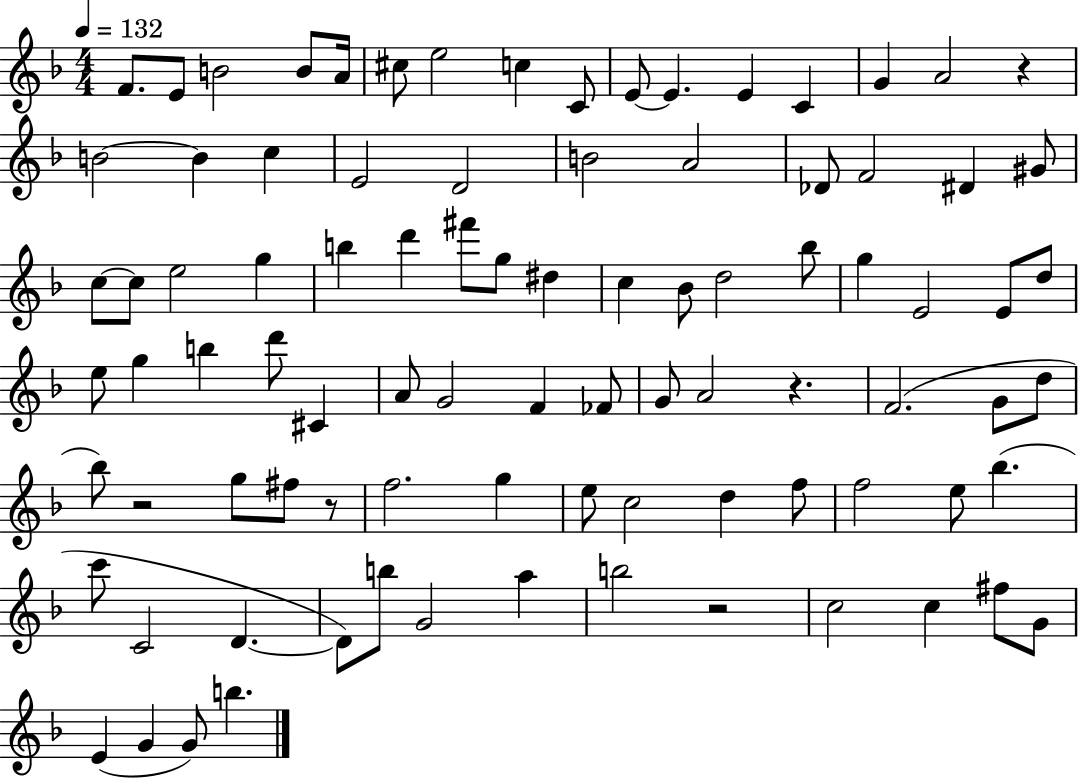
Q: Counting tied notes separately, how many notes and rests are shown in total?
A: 90